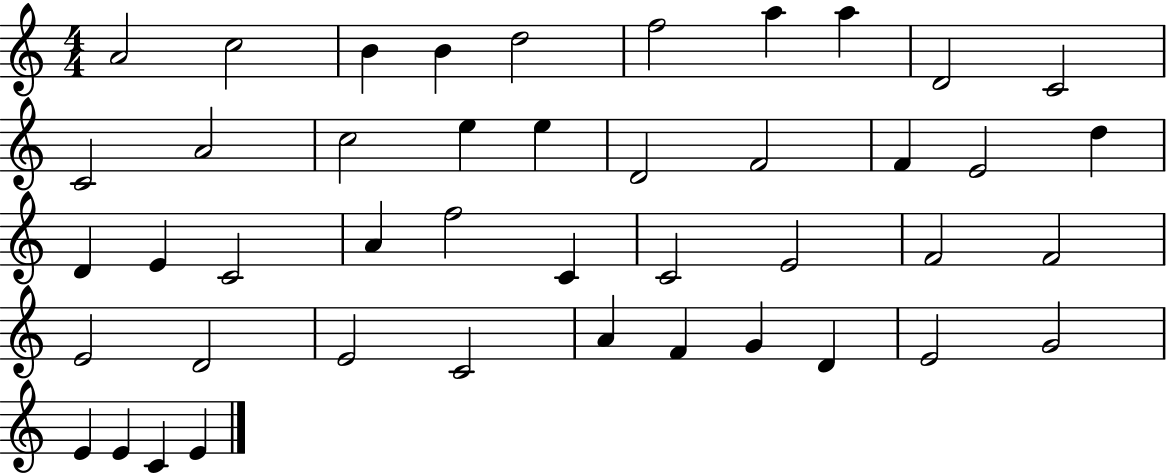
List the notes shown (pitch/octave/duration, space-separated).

A4/h C5/h B4/q B4/q D5/h F5/h A5/q A5/q D4/h C4/h C4/h A4/h C5/h E5/q E5/q D4/h F4/h F4/q E4/h D5/q D4/q E4/q C4/h A4/q F5/h C4/q C4/h E4/h F4/h F4/h E4/h D4/h E4/h C4/h A4/q F4/q G4/q D4/q E4/h G4/h E4/q E4/q C4/q E4/q